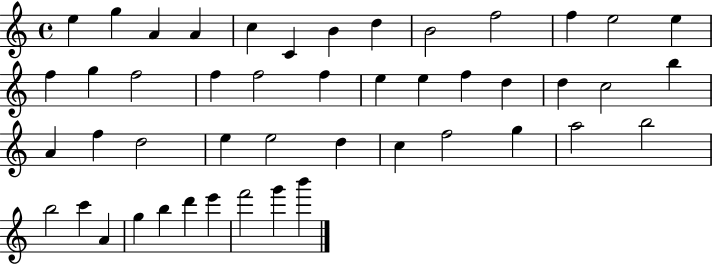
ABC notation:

X:1
T:
M:C
L:1/8
K:C
e2 g2 A2 A2 | c2 C2 B2 d2 | B4 f4 | f2 e4 e2 |
f2 g2 f4 | f2 f4 f2 | e2 e2 f2 d2 | d2 c4 b2 |
A2 f2 d4 | e2 e4 d2 | c2 f4 g2 | a4 b4 |
b4 c'2 A2 | g2 b2 d'2 e'2 | f'4 g'2 b'2 |]